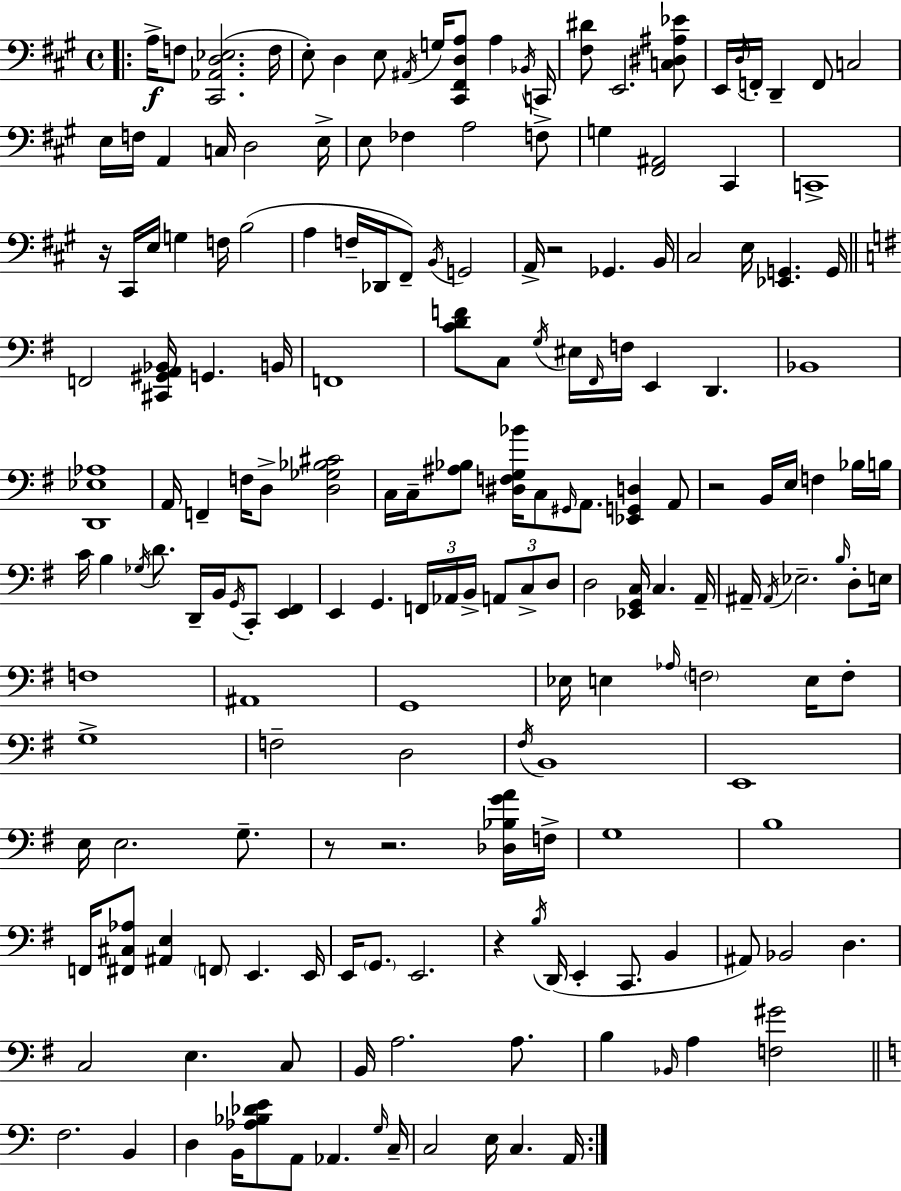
A3/s F3/e [C#2,Ab2,D3,Eb3]/h. F3/s E3/e D3/q E3/e {A#2/s} G3/s [C#2,F#2,D3,A3]/e A3/q {Bb2/s} C2/s [F#3,D#4]/e E2/h. [C3,D#3,A#3,Eb4]/e E2/s {D3/s} F2/s D2/q F2/e C3/h E3/s F3/s A2/q C3/s D3/h E3/s E3/e Fb3/q A3/h F3/e G3/q [F#2,A#2]/h C#2/q C2/w R/s C#2/s E3/s G3/q F3/s B3/h A3/q F3/s Db2/s F#2/e {B2/s} G2/h A2/s R/h Gb2/q. B2/s C#3/h E3/s [Eb2,G2]/q. G2/s F2/h [C#2,G#2,A2,Bb2]/s G2/q. B2/s F2/w [C4,D4,F4]/e C3/e {G3/s} E#3/s {F#2/s} F3/s E2/q D2/q. Bb2/w [D2,Eb3,Ab3]/w A2/s F2/q F3/s D3/e [D3,Gb3,Bb3,C#4]/h C3/s C3/s [A#3,Bb3]/e [D#3,F3,G3,Bb4]/s C3/e {G#2/s} A2/e. [Eb2,G2,D3]/q A2/e R/h B2/s E3/s F3/q Bb3/s B3/s C4/s B3/q {Gb3/s} D4/e. D2/s B2/s {G2/s} C2/e [E2,F#2]/q E2/q G2/q. 3(F2/s Ab2/s B2/s) 3(A2/e C3/e D3/e) D3/h [Eb2,G2,C3]/s C3/q. A2/s A#2/s {A#2/s} Eb3/h. {B3/s} D3/e E3/s F3/w A#2/w G2/w Eb3/s E3/q {Ab3/s} F3/h E3/s F3/e G3/w F3/h D3/h {F#3/s} B2/w E2/w E3/s E3/h. G3/e. R/e R/h. [Db3,Bb3,G4,A4]/s F3/s G3/w B3/w F2/s [F#2,C#3,Ab3]/e [A#2,E3]/q F2/e E2/q. E2/s E2/s G2/e. E2/h. R/q {B3/s} D2/s E2/q C2/e. B2/q A#2/e Bb2/h D3/q. C3/h E3/q. C3/e B2/s A3/h. A3/e. B3/q {Bb2/s} A3/q [F3,G#4]/h F3/h. B2/q D3/q B2/s [Ab3,Bb3,Db4,E4]/e A2/e Ab2/q. {G3/s} C3/s C3/h E3/s C3/q. A2/s